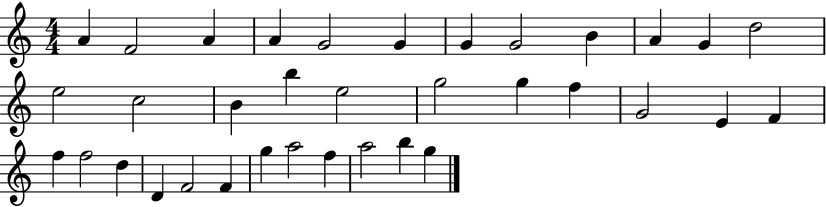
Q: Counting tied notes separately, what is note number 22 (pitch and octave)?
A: E4